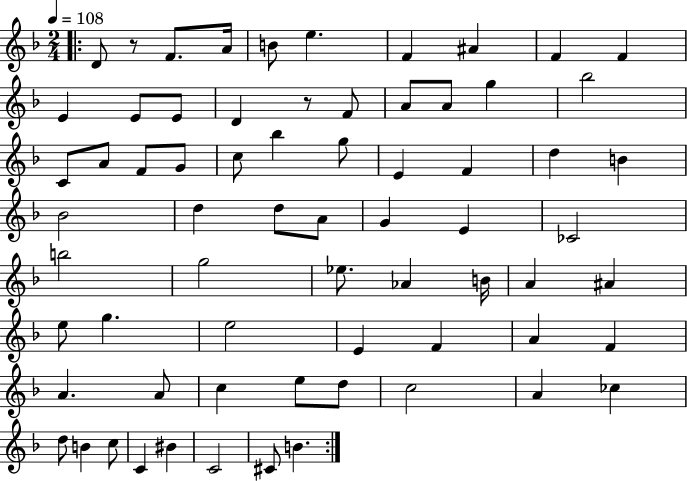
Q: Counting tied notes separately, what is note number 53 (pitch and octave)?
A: C5